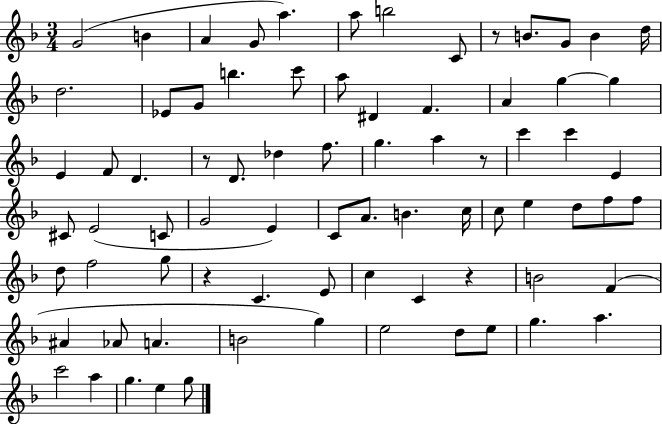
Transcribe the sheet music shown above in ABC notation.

X:1
T:
M:3/4
L:1/8
K:F
(G4 =B2 | A2 G a3) | a =b4 C | z =B3/2 G =B2 d/2 |
d6 | _E G =b3 c' | a ^D2 F3 | A2 g2- g2 |
E2 F D3 | z D3/2 _d2 f3/2 | g3 a2 z | c'2 c'2 E2 |
^C (E4 =C | G4 E2) | C A3/2 =B3 c/2 | c e2 d f f |
d f4 g | z2 C3 E | c2 C2 z2 | =B4 (F2 |
^A2 _A =A3 | =B4 g2) | e4 d e | g3 a3 |
c'4 a2 | g3 e2 g |]